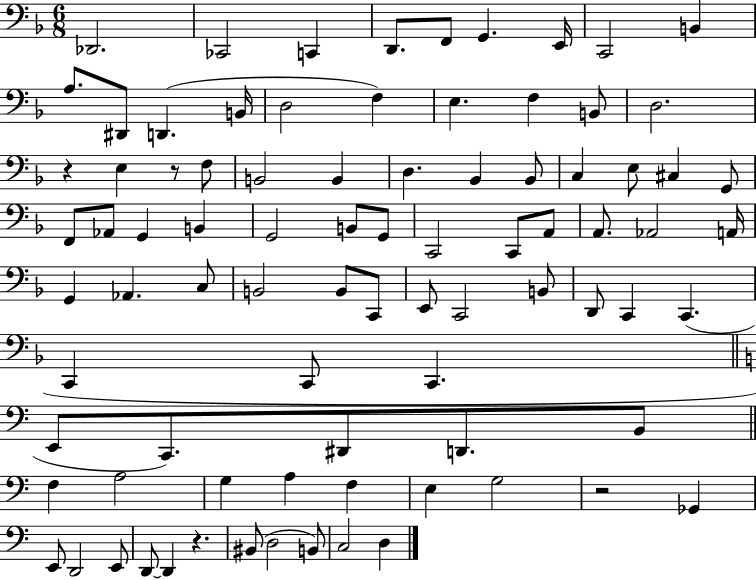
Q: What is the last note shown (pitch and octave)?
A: D3